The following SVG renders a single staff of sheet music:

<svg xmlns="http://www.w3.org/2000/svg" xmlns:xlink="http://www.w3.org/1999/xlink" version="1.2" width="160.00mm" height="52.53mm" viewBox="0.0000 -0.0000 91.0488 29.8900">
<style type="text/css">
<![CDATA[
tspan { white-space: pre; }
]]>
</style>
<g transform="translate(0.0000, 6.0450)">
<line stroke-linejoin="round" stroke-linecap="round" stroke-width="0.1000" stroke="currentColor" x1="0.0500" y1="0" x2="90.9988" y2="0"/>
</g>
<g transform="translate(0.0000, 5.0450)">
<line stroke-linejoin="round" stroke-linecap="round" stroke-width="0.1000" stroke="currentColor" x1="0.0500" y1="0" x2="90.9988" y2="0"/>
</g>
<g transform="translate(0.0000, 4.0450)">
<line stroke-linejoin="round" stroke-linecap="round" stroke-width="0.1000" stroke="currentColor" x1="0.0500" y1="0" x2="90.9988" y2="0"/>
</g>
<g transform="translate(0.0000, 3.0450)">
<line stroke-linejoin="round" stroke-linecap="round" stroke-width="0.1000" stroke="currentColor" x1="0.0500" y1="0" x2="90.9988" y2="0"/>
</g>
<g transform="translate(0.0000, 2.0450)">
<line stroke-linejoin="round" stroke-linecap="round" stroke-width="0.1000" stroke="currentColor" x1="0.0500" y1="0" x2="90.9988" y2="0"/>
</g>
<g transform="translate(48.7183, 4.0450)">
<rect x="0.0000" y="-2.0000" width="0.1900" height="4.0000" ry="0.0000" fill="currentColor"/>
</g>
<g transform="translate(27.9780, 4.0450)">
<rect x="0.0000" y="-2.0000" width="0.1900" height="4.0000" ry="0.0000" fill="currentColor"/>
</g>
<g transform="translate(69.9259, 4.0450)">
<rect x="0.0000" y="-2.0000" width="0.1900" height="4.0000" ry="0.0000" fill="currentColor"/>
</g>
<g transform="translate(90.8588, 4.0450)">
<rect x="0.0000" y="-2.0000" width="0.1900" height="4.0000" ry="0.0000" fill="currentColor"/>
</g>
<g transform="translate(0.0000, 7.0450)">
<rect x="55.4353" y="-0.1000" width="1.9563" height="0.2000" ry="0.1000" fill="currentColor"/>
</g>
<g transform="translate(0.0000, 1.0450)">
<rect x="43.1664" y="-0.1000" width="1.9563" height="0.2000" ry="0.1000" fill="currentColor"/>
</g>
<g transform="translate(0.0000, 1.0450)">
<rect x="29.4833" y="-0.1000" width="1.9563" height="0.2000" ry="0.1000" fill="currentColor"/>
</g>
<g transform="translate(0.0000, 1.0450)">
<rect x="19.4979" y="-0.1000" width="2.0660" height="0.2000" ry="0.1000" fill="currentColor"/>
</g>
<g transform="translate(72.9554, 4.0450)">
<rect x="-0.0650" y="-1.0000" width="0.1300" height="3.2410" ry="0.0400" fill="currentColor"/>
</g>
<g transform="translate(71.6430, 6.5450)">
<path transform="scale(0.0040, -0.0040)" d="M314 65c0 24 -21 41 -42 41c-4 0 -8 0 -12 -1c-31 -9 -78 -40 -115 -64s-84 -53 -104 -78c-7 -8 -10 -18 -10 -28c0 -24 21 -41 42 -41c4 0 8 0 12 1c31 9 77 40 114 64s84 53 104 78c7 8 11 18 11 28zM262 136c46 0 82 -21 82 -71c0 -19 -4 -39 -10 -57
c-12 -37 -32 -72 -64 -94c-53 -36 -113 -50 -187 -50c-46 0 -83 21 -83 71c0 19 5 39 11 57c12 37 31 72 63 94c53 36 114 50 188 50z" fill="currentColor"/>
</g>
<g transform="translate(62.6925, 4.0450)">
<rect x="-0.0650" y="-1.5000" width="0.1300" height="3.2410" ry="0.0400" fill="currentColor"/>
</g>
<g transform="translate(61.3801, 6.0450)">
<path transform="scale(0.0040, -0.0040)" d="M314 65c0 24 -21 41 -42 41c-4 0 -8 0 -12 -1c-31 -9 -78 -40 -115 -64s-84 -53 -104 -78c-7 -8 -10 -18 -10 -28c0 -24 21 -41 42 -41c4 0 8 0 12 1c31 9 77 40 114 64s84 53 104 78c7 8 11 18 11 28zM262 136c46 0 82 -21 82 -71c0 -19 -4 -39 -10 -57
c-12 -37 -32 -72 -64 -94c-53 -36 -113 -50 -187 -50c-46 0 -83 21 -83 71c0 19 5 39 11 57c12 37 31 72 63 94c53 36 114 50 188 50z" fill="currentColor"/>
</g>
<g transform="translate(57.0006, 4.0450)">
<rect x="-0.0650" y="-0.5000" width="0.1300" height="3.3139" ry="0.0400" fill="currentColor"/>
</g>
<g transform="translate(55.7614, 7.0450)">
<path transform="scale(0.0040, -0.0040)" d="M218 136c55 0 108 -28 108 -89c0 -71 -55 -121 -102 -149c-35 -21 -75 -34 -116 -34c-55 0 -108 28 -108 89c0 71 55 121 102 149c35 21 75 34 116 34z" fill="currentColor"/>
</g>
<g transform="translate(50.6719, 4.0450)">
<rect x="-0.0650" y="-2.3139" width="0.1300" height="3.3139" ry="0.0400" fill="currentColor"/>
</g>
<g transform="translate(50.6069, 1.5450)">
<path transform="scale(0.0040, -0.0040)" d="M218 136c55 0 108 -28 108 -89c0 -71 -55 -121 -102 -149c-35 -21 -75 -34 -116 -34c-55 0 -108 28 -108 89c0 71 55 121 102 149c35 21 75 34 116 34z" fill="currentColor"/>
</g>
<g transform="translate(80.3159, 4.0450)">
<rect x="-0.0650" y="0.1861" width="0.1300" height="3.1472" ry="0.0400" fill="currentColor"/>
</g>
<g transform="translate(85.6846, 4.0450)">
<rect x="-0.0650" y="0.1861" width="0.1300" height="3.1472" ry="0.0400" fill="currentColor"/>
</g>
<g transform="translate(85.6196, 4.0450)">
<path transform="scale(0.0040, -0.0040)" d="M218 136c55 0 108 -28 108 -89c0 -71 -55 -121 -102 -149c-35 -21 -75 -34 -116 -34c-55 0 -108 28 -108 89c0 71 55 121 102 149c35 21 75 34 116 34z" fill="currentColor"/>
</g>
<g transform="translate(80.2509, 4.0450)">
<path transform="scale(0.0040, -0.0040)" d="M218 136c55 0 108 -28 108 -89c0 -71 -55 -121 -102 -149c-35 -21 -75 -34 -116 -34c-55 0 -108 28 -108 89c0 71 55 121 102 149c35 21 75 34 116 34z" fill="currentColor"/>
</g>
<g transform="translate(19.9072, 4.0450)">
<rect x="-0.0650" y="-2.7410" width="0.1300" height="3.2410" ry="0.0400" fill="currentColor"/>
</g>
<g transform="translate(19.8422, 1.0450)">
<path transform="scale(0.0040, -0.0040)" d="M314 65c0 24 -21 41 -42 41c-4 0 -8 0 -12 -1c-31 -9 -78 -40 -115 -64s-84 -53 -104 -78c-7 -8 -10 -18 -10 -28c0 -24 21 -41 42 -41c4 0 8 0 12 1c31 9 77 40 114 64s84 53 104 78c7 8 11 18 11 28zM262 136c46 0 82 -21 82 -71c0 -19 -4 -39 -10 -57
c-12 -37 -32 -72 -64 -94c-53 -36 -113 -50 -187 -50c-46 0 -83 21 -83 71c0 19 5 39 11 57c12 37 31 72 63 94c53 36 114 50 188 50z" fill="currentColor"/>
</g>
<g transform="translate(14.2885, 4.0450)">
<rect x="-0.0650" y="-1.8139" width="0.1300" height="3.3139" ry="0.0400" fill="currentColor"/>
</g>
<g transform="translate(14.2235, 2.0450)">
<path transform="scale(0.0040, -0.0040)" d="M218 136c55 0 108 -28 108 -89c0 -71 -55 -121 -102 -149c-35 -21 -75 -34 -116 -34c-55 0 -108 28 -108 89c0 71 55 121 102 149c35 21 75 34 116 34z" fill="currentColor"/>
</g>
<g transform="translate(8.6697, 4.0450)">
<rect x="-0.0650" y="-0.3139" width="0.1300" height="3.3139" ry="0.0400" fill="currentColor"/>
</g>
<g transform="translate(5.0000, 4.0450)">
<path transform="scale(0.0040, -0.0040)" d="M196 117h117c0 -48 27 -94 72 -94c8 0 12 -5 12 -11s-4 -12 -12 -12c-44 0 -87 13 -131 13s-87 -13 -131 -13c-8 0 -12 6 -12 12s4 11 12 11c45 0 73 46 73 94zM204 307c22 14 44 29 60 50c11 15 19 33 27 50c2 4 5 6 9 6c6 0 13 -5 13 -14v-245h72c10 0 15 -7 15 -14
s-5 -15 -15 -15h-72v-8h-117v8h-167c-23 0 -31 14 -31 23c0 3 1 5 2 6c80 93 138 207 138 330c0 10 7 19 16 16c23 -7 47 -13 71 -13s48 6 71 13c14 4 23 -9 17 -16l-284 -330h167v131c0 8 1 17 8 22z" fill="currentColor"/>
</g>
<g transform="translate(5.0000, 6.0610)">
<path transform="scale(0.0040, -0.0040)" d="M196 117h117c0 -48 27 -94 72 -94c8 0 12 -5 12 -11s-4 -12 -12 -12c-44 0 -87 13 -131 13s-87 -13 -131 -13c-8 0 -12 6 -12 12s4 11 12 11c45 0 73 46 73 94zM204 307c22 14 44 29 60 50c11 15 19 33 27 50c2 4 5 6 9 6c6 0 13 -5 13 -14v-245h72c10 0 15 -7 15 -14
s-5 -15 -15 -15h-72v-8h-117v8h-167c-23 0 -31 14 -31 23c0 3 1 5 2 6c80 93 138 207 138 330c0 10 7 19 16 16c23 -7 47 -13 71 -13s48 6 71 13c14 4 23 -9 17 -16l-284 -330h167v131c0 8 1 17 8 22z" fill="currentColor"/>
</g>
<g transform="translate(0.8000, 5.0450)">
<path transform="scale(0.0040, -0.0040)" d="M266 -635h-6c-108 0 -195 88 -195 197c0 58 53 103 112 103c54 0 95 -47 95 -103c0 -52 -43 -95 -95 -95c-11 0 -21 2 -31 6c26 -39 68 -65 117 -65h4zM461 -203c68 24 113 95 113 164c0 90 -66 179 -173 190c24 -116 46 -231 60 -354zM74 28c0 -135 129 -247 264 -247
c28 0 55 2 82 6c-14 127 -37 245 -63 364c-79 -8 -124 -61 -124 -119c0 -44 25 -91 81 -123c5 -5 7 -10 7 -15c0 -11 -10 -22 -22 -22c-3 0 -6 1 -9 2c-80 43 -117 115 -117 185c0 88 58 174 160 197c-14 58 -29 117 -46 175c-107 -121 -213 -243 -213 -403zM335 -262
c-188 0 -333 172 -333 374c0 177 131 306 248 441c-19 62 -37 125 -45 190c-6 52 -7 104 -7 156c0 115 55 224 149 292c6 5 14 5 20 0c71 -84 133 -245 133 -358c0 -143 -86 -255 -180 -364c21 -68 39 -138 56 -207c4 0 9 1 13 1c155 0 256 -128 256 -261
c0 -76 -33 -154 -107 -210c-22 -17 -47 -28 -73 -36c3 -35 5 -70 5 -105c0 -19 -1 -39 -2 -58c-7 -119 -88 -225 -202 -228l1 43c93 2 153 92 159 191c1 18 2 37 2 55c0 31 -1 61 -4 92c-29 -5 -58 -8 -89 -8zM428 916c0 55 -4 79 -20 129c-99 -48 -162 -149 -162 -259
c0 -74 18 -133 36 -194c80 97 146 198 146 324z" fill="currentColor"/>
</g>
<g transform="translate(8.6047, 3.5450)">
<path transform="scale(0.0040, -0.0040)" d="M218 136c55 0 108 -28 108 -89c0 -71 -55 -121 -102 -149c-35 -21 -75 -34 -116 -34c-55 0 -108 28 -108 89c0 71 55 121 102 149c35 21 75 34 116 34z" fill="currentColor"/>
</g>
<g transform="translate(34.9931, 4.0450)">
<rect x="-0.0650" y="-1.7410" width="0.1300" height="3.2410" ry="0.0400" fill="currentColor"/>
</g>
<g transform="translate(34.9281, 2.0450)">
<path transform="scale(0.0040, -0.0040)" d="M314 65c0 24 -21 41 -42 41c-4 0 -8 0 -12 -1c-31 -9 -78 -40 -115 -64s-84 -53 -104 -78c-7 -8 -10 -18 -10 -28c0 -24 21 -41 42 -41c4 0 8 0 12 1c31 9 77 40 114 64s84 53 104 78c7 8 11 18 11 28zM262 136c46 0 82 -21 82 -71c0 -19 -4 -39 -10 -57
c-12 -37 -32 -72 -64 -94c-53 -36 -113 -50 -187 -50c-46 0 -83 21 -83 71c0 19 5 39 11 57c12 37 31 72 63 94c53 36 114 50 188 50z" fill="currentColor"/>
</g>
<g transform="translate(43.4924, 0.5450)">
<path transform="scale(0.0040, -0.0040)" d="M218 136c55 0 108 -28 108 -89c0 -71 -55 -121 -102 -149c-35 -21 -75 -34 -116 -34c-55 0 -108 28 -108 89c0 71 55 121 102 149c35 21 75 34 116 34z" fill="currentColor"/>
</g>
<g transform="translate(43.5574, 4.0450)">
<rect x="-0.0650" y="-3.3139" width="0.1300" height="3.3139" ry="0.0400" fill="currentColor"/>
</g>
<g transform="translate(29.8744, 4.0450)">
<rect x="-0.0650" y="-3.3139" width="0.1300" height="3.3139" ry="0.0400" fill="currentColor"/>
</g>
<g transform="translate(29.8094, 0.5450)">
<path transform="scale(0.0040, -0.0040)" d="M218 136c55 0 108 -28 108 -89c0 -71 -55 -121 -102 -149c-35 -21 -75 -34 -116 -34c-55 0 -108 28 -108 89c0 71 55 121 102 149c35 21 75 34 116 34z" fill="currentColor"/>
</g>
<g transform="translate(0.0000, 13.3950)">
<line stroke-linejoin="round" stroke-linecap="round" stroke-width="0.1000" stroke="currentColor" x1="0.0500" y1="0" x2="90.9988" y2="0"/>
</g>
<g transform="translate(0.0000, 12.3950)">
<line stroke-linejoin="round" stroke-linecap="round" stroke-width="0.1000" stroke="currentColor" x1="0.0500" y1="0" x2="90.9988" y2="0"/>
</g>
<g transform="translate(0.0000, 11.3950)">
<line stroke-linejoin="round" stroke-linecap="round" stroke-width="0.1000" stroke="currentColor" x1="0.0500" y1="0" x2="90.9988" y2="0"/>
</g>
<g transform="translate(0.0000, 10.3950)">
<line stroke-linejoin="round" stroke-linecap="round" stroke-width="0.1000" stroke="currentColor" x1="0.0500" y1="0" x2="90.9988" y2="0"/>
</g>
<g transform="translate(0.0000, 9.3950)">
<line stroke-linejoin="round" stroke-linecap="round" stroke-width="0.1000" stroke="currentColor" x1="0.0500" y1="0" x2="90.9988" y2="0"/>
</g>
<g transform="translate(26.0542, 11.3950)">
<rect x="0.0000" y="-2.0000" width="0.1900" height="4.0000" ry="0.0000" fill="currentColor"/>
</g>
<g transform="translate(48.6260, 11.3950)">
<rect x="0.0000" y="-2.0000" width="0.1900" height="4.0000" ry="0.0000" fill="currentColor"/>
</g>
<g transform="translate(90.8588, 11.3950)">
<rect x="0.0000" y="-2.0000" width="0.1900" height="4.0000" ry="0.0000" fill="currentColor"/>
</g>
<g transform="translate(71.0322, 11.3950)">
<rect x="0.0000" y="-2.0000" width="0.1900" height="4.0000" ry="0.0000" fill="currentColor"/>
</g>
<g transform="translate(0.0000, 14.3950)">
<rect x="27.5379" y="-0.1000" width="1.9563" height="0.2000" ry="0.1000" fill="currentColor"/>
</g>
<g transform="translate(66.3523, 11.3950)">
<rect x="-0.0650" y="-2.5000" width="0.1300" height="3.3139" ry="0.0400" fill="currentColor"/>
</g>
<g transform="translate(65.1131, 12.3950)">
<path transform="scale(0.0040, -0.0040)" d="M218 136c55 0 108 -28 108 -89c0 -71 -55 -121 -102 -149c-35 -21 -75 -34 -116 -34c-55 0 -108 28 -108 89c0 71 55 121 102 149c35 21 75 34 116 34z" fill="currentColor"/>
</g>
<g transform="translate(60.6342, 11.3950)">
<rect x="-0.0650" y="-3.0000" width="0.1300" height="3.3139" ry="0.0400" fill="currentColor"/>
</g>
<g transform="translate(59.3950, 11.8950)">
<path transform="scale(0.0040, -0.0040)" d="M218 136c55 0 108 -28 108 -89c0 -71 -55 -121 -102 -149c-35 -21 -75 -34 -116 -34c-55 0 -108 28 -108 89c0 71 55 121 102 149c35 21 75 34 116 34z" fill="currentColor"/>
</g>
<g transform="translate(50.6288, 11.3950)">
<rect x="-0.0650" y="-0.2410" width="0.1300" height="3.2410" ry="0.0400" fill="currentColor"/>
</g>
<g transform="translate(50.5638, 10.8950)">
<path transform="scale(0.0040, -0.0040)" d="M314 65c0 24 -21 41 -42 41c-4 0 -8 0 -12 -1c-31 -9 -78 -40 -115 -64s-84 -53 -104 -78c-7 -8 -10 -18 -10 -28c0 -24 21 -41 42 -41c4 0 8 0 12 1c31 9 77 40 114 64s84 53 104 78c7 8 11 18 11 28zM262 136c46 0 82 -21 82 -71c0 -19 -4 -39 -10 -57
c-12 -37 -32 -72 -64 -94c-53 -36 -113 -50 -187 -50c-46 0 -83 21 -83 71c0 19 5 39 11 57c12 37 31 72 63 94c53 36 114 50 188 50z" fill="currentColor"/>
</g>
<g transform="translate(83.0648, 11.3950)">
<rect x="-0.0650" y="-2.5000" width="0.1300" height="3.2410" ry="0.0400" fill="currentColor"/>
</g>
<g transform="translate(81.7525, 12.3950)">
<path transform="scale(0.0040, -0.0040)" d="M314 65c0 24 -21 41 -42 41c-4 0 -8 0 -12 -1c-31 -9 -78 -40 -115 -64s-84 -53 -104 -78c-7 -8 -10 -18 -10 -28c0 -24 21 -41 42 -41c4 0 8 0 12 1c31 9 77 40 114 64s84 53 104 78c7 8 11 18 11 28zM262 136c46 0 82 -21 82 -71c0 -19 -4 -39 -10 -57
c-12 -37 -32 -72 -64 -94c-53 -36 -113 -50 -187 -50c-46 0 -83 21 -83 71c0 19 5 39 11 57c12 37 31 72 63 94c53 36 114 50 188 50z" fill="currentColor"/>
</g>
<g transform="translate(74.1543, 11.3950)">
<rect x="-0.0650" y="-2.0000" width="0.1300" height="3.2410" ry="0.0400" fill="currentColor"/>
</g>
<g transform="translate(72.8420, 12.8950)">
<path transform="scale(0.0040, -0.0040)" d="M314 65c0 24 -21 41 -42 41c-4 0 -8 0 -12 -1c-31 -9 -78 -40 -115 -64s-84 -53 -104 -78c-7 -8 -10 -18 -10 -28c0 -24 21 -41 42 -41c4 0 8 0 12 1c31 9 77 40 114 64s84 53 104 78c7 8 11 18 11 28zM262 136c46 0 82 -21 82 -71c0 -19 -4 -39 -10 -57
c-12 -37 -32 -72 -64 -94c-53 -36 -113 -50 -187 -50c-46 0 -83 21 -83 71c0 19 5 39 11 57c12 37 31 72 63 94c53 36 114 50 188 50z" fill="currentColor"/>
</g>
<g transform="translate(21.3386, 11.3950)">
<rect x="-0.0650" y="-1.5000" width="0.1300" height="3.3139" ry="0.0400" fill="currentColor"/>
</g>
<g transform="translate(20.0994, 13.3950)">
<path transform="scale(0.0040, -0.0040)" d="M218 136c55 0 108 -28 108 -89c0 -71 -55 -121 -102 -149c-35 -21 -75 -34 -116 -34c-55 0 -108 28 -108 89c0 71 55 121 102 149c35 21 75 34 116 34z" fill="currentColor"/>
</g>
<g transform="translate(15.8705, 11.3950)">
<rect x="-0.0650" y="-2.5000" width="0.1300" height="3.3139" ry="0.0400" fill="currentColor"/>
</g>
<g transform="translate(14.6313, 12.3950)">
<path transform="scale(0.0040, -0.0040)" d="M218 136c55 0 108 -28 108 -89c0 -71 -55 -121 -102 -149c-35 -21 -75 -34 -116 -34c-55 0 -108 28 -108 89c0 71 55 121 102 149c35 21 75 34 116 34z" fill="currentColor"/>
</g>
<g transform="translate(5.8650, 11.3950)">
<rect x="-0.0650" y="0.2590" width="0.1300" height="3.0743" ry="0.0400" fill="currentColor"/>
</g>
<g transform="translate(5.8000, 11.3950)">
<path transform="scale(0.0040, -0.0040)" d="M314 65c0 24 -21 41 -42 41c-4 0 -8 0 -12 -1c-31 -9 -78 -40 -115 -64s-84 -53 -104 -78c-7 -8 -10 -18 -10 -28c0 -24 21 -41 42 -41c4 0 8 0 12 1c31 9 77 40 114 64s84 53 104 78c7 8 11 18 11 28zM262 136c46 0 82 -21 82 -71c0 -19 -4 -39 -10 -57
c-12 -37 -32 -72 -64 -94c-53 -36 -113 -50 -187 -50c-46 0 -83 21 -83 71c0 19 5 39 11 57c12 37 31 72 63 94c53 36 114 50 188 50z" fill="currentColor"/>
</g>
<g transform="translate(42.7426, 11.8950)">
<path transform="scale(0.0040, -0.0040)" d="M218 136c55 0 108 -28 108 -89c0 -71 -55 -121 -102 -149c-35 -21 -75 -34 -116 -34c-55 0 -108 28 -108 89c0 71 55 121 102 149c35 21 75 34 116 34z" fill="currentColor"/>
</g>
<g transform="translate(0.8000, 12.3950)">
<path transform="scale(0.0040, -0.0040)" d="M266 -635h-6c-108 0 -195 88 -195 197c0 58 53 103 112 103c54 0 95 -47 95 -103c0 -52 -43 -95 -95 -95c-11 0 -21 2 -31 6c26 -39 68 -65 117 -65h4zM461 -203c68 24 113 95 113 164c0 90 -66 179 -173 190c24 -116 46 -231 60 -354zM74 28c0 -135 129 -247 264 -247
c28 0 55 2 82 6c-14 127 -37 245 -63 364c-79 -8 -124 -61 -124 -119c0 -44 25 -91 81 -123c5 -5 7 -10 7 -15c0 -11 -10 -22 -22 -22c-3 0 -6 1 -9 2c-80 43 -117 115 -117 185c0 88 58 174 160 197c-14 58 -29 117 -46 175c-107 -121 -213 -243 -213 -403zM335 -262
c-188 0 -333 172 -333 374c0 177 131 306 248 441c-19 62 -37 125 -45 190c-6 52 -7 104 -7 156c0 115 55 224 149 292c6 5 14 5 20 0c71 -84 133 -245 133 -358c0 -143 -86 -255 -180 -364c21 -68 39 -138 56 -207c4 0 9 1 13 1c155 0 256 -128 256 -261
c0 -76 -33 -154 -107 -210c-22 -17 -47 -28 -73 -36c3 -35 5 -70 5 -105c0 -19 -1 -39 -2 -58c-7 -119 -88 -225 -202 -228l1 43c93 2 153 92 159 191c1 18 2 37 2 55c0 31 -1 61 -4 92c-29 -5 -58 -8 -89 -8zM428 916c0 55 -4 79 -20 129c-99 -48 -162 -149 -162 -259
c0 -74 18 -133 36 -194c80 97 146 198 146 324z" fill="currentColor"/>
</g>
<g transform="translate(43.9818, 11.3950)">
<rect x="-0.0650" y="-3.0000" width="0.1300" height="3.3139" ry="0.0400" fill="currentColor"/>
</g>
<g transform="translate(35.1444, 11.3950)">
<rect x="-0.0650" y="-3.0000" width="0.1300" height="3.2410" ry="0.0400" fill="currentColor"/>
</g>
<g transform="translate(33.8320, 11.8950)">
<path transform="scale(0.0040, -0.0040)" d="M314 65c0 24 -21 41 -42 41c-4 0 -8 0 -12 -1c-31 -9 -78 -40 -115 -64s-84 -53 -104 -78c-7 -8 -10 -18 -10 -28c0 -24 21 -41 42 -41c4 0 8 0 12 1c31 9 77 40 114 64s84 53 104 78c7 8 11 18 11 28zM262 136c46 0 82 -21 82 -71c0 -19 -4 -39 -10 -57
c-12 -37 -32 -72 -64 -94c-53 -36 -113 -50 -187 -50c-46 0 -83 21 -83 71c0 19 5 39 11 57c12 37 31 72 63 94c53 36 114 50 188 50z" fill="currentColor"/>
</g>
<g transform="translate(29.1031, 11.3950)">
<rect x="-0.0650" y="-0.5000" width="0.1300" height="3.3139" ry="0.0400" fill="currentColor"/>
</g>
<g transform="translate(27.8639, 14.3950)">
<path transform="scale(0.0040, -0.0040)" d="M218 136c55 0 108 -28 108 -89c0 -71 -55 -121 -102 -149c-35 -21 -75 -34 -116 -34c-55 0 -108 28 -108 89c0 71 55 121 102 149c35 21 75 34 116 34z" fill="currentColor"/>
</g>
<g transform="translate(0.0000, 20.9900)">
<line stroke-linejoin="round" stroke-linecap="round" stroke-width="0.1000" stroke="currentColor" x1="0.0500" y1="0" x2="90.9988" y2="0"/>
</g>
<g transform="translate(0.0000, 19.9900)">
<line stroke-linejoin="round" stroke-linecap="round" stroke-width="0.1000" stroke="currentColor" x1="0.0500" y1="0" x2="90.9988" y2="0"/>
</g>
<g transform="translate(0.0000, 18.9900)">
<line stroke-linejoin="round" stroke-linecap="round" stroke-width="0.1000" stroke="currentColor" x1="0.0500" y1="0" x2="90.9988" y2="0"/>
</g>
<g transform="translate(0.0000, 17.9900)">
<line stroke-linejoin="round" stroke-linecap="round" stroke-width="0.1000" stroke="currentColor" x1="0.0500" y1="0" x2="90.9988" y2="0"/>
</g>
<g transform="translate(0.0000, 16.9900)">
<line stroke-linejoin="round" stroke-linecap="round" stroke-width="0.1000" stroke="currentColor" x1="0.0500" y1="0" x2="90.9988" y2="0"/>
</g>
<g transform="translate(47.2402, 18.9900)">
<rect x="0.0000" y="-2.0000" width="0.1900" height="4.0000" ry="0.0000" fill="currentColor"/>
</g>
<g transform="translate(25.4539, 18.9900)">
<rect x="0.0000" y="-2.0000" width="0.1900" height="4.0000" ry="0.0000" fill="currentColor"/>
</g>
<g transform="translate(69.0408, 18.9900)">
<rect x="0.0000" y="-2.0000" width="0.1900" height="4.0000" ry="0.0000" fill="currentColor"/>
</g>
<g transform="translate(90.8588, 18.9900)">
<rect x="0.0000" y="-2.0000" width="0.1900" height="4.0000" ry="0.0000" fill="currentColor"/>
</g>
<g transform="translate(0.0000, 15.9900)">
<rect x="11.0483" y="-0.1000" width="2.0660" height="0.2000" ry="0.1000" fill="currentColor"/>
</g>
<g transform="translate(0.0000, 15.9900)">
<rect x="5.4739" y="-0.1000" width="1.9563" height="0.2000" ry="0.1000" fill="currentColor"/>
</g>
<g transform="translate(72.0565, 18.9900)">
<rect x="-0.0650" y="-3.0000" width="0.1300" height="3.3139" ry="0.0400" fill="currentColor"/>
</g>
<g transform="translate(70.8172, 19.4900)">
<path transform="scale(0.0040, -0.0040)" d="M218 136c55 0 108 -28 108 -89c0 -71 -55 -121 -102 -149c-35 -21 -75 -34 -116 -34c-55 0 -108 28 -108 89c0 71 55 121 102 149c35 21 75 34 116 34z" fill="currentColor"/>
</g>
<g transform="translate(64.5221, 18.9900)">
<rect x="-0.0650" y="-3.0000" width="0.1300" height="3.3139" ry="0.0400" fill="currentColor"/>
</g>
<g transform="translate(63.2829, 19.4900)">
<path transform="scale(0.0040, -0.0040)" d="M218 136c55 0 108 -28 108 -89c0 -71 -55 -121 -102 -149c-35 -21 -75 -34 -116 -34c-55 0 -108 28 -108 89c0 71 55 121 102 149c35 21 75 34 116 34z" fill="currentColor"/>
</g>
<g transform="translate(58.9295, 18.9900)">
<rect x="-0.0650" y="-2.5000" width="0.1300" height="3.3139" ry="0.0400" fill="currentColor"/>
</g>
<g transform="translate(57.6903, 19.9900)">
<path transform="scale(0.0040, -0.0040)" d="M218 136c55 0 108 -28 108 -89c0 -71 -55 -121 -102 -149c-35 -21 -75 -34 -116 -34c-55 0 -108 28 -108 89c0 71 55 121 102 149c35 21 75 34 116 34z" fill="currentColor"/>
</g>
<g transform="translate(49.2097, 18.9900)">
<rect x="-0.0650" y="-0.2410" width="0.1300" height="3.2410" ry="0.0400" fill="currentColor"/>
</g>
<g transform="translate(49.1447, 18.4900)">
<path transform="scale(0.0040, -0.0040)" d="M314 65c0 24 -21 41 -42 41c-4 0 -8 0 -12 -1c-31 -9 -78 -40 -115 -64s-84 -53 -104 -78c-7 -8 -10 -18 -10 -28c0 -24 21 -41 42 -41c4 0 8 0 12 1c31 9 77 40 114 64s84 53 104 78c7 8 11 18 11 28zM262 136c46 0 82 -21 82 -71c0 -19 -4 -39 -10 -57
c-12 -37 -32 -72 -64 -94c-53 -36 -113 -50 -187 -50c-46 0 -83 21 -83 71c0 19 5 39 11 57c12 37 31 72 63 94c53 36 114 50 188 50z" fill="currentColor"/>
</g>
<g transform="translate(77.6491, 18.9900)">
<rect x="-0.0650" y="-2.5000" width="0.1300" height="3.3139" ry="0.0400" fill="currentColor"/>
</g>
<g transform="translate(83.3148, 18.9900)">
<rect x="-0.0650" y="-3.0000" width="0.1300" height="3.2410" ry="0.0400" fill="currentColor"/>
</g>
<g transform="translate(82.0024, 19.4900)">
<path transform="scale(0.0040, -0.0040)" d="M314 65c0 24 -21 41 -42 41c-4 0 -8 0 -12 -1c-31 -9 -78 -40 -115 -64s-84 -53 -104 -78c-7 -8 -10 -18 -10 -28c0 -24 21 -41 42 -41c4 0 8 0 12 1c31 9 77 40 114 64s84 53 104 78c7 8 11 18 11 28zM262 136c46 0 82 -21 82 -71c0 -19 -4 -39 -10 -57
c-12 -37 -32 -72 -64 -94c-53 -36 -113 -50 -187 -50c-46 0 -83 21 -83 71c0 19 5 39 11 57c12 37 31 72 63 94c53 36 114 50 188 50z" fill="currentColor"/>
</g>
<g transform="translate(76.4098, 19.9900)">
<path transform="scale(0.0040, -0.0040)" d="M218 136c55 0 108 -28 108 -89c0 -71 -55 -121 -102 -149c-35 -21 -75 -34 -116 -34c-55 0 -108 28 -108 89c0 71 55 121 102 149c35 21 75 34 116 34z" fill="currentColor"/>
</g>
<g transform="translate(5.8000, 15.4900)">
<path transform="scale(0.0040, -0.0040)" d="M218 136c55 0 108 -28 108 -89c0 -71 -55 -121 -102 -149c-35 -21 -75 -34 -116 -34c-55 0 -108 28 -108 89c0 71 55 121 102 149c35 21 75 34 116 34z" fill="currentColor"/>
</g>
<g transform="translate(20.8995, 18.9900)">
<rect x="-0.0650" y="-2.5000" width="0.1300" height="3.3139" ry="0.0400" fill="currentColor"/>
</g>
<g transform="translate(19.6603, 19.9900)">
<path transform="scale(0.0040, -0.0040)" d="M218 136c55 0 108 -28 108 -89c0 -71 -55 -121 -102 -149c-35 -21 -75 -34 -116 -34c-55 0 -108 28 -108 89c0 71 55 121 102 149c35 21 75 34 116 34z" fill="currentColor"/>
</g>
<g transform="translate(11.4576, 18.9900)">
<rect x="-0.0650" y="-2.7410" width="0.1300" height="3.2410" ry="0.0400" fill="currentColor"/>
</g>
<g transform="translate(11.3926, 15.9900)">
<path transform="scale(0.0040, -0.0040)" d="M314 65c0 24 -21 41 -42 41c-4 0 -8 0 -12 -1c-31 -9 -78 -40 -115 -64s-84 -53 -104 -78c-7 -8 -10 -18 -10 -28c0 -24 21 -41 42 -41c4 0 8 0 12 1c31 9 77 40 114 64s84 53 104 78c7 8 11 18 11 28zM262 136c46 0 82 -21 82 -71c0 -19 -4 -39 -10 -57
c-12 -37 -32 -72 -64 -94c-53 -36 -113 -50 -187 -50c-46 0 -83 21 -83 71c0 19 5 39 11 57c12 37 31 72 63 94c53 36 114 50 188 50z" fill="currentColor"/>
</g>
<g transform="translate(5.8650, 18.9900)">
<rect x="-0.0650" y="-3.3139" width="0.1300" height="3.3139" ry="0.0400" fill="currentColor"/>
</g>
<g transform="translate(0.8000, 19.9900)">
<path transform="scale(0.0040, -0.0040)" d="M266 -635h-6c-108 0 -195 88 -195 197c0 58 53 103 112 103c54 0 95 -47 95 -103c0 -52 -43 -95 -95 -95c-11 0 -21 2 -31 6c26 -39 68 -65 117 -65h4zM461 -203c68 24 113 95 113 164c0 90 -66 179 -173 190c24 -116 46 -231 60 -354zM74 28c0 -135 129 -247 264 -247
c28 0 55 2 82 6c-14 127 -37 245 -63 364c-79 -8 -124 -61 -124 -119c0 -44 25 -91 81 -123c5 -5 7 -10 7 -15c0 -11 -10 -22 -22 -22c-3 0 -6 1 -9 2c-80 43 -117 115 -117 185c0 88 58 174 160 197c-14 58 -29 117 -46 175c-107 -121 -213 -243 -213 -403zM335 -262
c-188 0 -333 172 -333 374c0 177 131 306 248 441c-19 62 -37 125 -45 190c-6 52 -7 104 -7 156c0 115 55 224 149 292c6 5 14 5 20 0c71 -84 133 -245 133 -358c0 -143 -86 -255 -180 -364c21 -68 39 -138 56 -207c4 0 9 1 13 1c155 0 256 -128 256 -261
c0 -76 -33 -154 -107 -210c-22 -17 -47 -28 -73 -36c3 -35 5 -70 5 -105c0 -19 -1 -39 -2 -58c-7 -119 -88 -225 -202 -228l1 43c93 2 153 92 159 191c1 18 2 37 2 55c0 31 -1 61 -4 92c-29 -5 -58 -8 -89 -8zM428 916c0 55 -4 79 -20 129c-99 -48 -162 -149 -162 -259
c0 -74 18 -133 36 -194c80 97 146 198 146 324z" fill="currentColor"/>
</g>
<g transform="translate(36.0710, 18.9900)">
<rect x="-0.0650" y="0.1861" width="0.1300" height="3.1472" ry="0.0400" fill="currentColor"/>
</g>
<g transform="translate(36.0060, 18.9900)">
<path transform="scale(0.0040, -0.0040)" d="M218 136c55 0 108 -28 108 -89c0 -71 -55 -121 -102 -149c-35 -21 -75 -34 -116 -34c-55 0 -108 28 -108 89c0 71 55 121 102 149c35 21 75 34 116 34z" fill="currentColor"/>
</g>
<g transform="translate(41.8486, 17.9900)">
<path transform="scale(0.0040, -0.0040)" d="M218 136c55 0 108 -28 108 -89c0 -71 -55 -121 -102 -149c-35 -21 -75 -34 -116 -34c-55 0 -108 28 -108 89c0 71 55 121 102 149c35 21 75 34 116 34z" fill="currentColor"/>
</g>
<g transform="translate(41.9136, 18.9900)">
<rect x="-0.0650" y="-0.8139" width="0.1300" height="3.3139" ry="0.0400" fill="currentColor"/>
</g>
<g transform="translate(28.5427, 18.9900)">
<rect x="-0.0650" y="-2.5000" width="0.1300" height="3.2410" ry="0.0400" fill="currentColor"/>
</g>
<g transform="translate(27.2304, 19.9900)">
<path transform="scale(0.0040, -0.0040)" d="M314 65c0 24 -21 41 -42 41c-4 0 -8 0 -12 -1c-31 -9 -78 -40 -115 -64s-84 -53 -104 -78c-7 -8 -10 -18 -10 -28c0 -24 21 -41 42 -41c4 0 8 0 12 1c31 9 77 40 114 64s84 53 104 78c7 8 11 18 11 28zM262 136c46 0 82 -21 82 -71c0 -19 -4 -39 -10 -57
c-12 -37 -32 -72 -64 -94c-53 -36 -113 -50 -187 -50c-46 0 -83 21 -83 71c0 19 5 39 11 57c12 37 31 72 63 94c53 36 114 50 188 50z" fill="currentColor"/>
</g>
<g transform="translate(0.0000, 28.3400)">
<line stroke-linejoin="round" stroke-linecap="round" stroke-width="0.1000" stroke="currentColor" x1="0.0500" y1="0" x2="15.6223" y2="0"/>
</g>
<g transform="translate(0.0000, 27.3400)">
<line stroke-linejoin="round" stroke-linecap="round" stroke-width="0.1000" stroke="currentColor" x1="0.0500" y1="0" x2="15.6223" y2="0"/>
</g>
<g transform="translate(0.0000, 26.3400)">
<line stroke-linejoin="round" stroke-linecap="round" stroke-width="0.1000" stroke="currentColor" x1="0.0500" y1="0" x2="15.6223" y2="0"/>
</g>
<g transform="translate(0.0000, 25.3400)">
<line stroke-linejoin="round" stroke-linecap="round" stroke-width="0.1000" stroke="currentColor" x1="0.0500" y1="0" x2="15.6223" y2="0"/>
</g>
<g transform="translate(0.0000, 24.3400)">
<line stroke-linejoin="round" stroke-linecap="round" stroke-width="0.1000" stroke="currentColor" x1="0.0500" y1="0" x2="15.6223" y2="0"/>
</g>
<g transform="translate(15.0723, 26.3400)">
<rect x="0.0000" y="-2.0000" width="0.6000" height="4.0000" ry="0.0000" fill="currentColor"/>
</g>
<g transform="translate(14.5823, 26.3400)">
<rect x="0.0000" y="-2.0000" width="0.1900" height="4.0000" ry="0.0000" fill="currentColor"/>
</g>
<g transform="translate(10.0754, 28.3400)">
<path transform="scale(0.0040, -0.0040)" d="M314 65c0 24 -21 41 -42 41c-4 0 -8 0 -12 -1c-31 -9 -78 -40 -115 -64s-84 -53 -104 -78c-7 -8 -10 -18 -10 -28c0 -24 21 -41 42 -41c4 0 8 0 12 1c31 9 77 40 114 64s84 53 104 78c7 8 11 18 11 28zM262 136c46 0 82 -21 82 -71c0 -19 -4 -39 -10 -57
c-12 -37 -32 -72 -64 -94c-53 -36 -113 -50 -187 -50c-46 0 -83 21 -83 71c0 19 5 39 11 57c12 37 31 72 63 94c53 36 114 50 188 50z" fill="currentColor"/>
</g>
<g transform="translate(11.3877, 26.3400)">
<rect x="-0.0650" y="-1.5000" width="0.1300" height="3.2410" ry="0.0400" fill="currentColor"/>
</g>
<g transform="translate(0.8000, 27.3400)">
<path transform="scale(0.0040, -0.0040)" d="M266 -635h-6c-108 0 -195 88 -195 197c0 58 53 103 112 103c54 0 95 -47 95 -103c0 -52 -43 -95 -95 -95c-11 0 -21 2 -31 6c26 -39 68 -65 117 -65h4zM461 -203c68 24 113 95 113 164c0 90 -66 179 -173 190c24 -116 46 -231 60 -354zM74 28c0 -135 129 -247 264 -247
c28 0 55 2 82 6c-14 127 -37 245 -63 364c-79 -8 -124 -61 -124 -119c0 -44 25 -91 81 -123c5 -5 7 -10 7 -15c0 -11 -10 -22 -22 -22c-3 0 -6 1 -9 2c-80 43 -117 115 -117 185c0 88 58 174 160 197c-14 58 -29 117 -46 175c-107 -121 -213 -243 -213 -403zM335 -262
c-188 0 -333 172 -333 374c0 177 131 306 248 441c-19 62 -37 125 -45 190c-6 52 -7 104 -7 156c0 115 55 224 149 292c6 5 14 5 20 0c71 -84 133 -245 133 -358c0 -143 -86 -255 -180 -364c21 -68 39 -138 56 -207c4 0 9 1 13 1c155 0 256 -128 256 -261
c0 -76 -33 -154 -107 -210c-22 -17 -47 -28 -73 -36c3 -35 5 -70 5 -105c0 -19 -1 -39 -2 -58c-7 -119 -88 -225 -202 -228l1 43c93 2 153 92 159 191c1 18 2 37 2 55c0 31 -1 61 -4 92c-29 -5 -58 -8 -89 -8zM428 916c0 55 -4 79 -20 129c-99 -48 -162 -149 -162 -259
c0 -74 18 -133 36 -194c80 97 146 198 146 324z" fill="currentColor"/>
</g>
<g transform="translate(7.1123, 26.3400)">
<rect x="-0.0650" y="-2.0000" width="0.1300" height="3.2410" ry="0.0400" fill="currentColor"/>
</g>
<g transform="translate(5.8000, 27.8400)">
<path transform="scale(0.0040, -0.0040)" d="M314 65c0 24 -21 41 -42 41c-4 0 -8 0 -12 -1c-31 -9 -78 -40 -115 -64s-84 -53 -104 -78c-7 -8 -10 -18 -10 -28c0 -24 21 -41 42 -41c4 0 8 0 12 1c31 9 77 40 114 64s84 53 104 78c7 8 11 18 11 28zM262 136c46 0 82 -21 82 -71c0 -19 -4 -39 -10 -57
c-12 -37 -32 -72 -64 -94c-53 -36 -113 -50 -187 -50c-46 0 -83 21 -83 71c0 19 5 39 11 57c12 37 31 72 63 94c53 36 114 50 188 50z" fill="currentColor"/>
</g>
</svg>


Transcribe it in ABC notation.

X:1
T:
M:4/4
L:1/8
K:C
c2 f2 a4 | b2 f4 b2 | g2 C2 E4 | D4 B2 B2 |
B4 G2 E2 | C2 A4 A2 | c4 A2 G2 | F4 G4 |
b2 a4 G2 | G4 B2 d2 | c4 G2 A2 | A2 G2 A4 |
F4 E4 |]